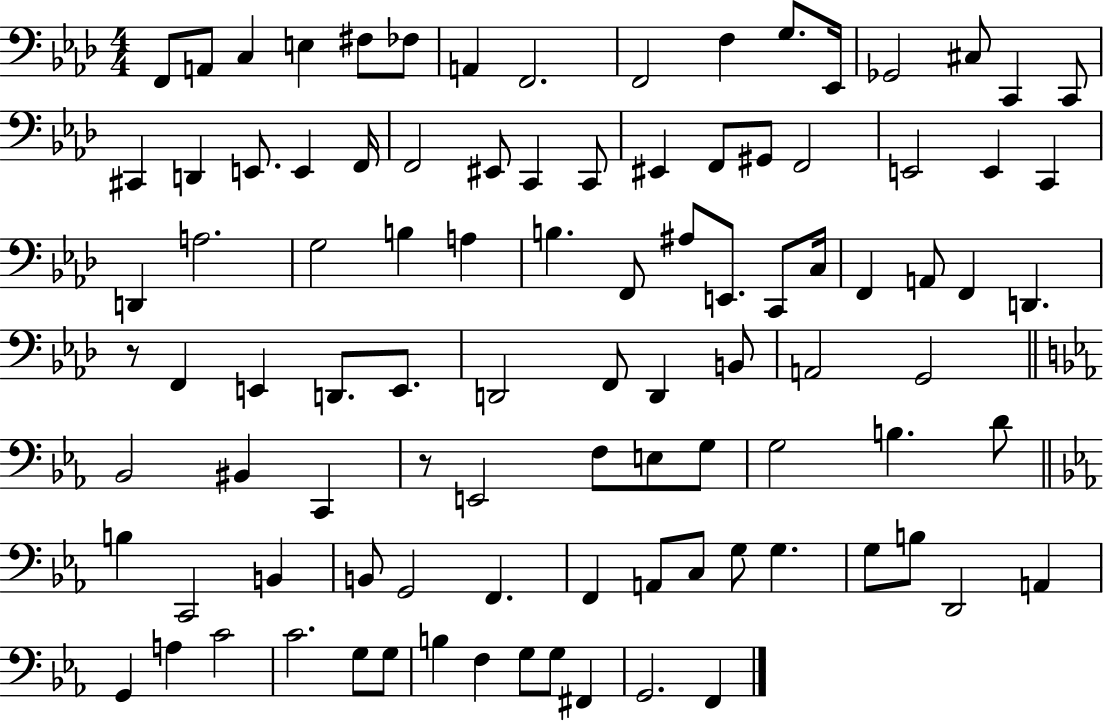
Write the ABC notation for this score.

X:1
T:
M:4/4
L:1/8
K:Ab clef=bass
F,, =A,, C,2 =E,2 ^F, _F, | =A,,2 F,,6 | F,,4 F,2 G,3/2 E,,/2 | _G,,4 ^C, =C,,2 =C,, |
^C,,2 =D,,2 =E,,3/2 =E,,2 F,,/2 | F,,4 ^E,, C,,2 C,, | ^E,,2 F,, ^G,, F,,4 | =E,,4 =E,,2 C,,2 |
=D,,2 =A,6 | G,4 =B,2 =A,2 | =B,3 F,, ^A, =E,,3/2 C,, C,/2 | F,,2 =A,, F,,2 =D,,3 |
z F,,2 =E,,2 =D,,3/2 =E,,3/2 | =D,,4 F,, =D,,2 =B,, | =A,,4 G,,4 ||
K:Eb clef=bass
B,,4 ^B,,2 C,,2 | z =E,,4 F, =E, G, | G,4 =B,3 D ||
K:Cm clef=bass
=B,2 C,,4 =B,,2 | =B,, G,,4 F,,3 | F,,2 =A,, C, G, G,3 | G, =B, D,,4 =A,,2 |
G,,2 =A,2 C4 | C6 G, G, | =B,2 F,2 G, G, ^F,,2 | G,,6 F,,2 |]